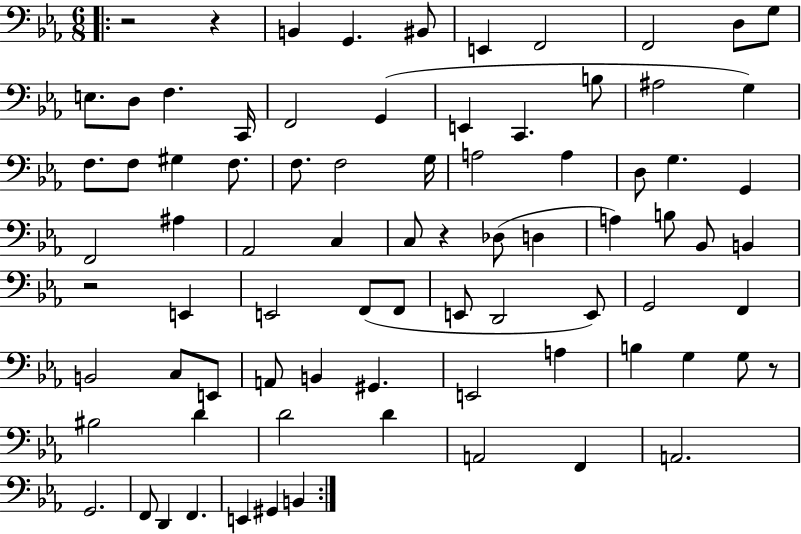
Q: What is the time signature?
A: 6/8